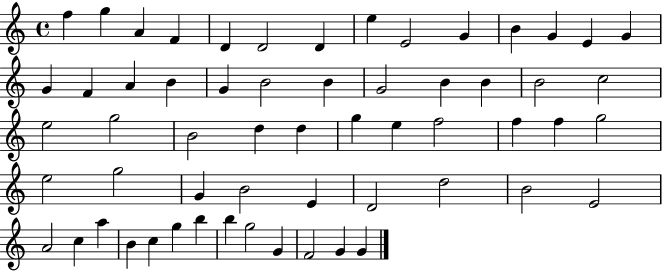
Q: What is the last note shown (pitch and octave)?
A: G4